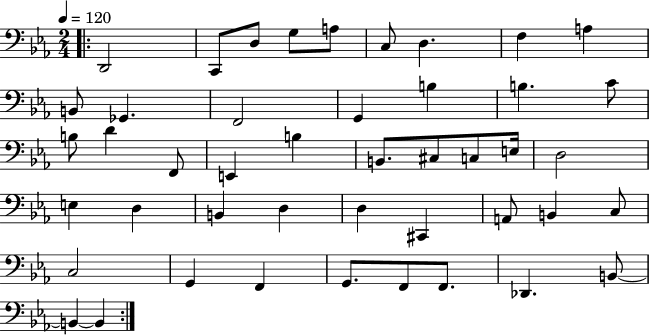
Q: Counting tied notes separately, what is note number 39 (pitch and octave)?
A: G2